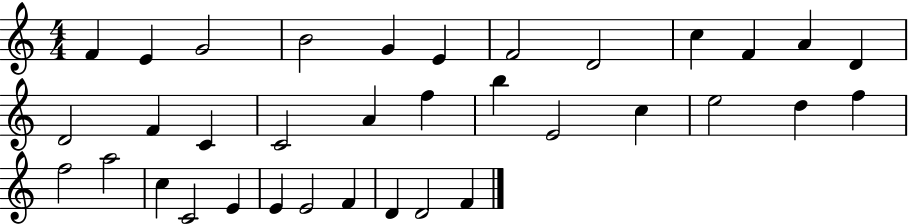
X:1
T:
M:4/4
L:1/8
K:C
F2 E2 G4 | B4 G2 E2 | F4 D4 | c2 F2 A2 D2 |
D4 F2 C2 | C4 A2 f2 | b2 E4 c2 | e4 d2 f2 |
f4 a4 | c2 C4 E2 | E2 E4 F2 | D2 D4 F2 |]